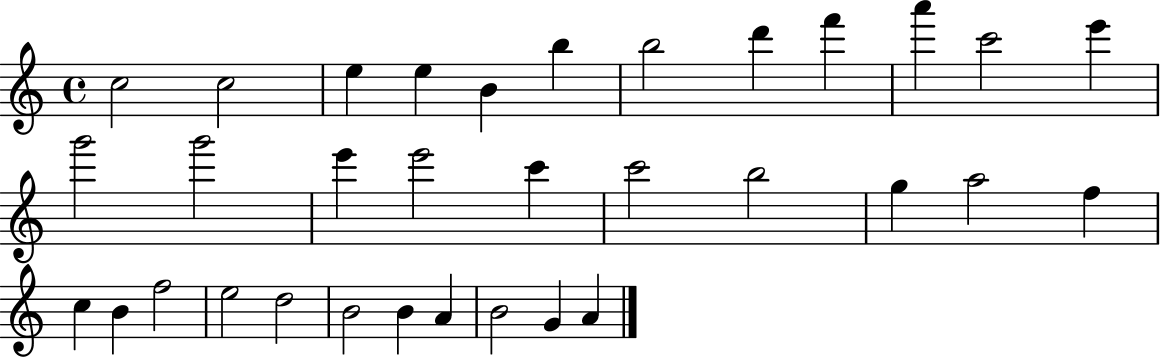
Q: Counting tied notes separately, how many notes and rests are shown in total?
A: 33